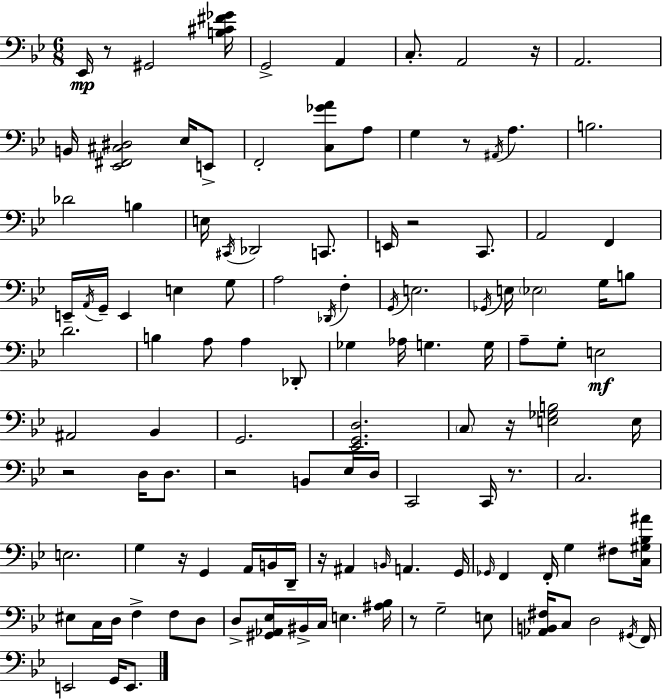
X:1
T:
M:6/8
L:1/8
K:Gm clef=bass
!mp!E,,/2 z ^G,,4 [=B,^C^F_G]/2 | !accent!G,,4 A,,2 | .C,3/2 A,,4 z/2 | A,,6 |
=B,,/2 [E,,^F,,^C,^D,]4 E,/2 !accent!=E,, | .F,,4 [C,_GA] A, | G,2 z {/^A,,/2} =A,3 | =B,6 |
_D4 =B,2 | =E,/2 {/^C,,/2} _D,,4 =C,,3/2 | =E,,/2 z4 C,,3/2 | A,,4 F,,2 |
!tenuto!=E,,/2 {/A,,/2} !tenuto!G,,/2 =E,,2 =E,2 G, | A,4 {/_D,,/2} .F,2 | {/G,,/2} =E,6 | {/_G,,/2} =E,/2 _E,4 =G,/2 =B, |
D6 | =B,2 A, A,2 ._D,, | _G,2 _A,/2 =G,3 =G,/2 | !tenuto!A, .G, !mf!=E,4 |
^A,,4 B,,2 | G,,6 | [E,,G,,D,]6 | C, z/2 [=E,_G,=B,]4 =E,/2 |
z4 D,/2 D,3/2 | z4 =B,, E,/2 D,/2 | C,,4 C,,/2 z3/2 | C,6 |
=E,6 | G,2 z/2 G,,2 A,,/2 =B,,/2 !tenuto!D,,/2 | z/2 ^A,,2 {=B,,/2} =A,,3 G,,/2 | {_G,,/2} F,,2 .F,,/2 =G,2 ^F, [C,^G,B,^A]/2 |
^E, C,/2 D,/2 !accent!F,2 F, D, | !accent!D, [^G,,_A,,E,]/2 !accent!^B,,/2 C,/2 =E,3 [^A,_B,]/2 | z !tenuto!G,4 =E, | [_A,,=B,,^F,]/2 C, D,4 {/^G,,/2} =F,,/2 |
=E,,4 G,,/2 =E,,3/2 |]